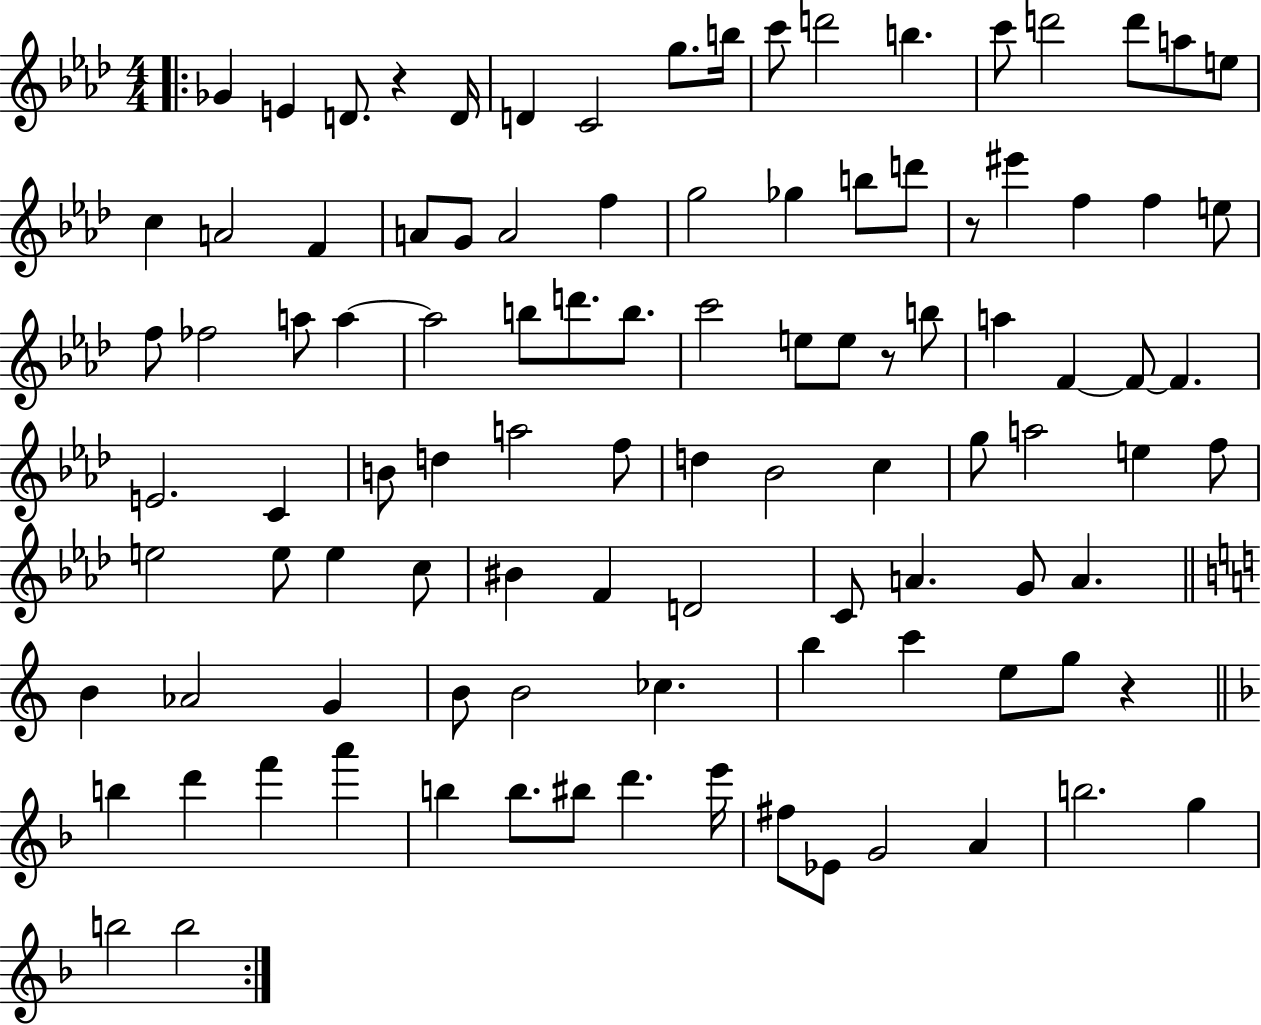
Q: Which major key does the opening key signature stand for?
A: Ab major